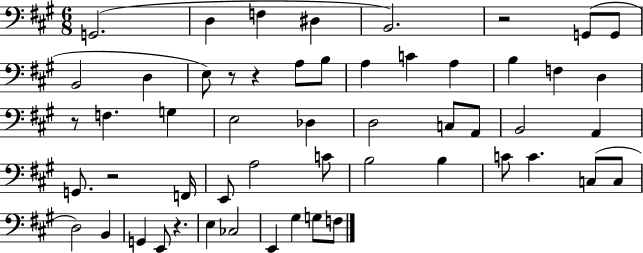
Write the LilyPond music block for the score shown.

{
  \clef bass
  \numericTimeSignature
  \time 6/8
  \key a \major
  g,2.( | d4 f4 dis4 | b,2.) | r2 g,8( g,8 | \break b,2 d4 | e8) r8 r4 a8 b8 | a4 c'4 a4 | b4 f4 d4 | \break r8 f4. g4 | e2 des4 | d2 c8 a,8 | b,2 a,4 | \break g,8. r2 f,16 | e,8 a2 c'8 | b2 b4 | c'8 c'4. c8( c8 | \break d2) b,4 | g,4 e,8 r4. | e4 ces2 | e,4 gis4 g8 f8 | \break \bar "|."
}